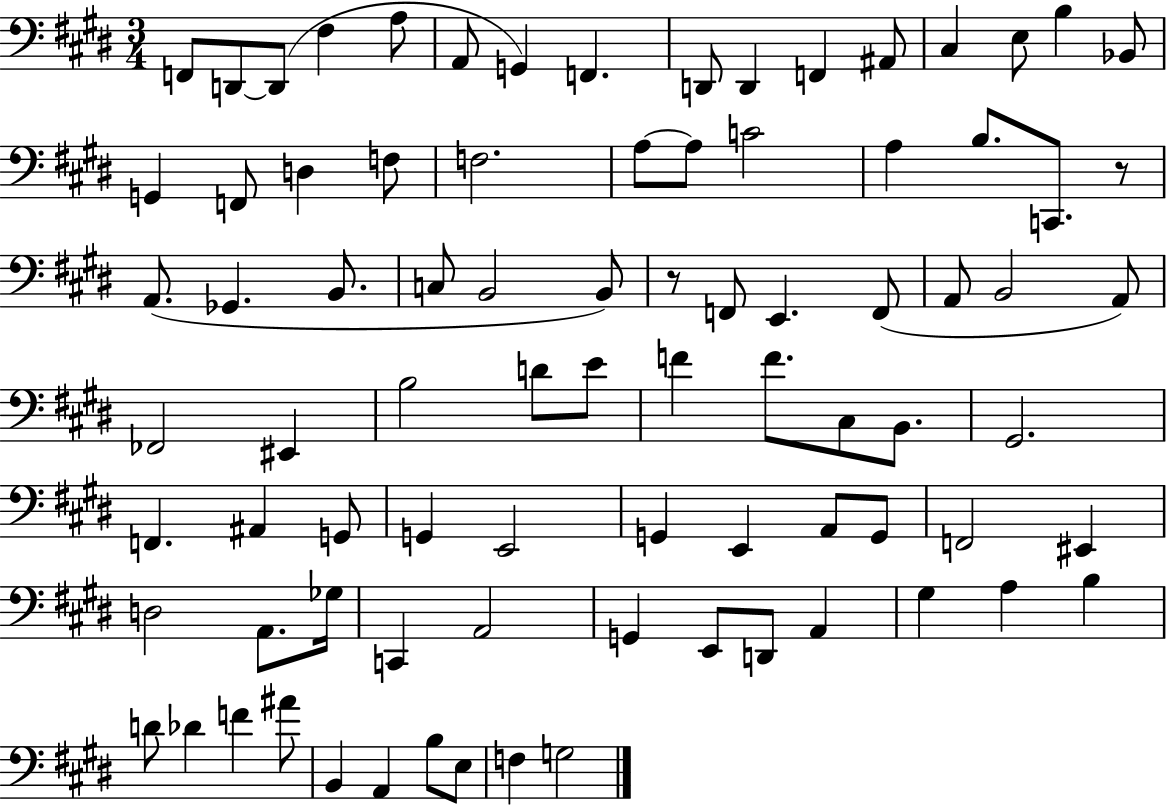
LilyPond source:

{
  \clef bass
  \numericTimeSignature
  \time 3/4
  \key e \major
  f,8 d,8~ d,8( fis4 a8 | a,8 g,4) f,4. | d,8 d,4 f,4 ais,8 | cis4 e8 b4 bes,8 | \break g,4 f,8 d4 f8 | f2. | a8~ a8 c'2 | a4 b8. c,8. r8 | \break a,8.( ges,4. b,8. | c8 b,2 b,8) | r8 f,8 e,4. f,8( | a,8 b,2 a,8) | \break fes,2 eis,4 | b2 d'8 e'8 | f'4 f'8. cis8 b,8. | gis,2. | \break f,4. ais,4 g,8 | g,4 e,2 | g,4 e,4 a,8 g,8 | f,2 eis,4 | \break d2 a,8. ges16 | c,4 a,2 | g,4 e,8 d,8 a,4 | gis4 a4 b4 | \break d'8 des'4 f'4 ais'8 | b,4 a,4 b8 e8 | f4 g2 | \bar "|."
}